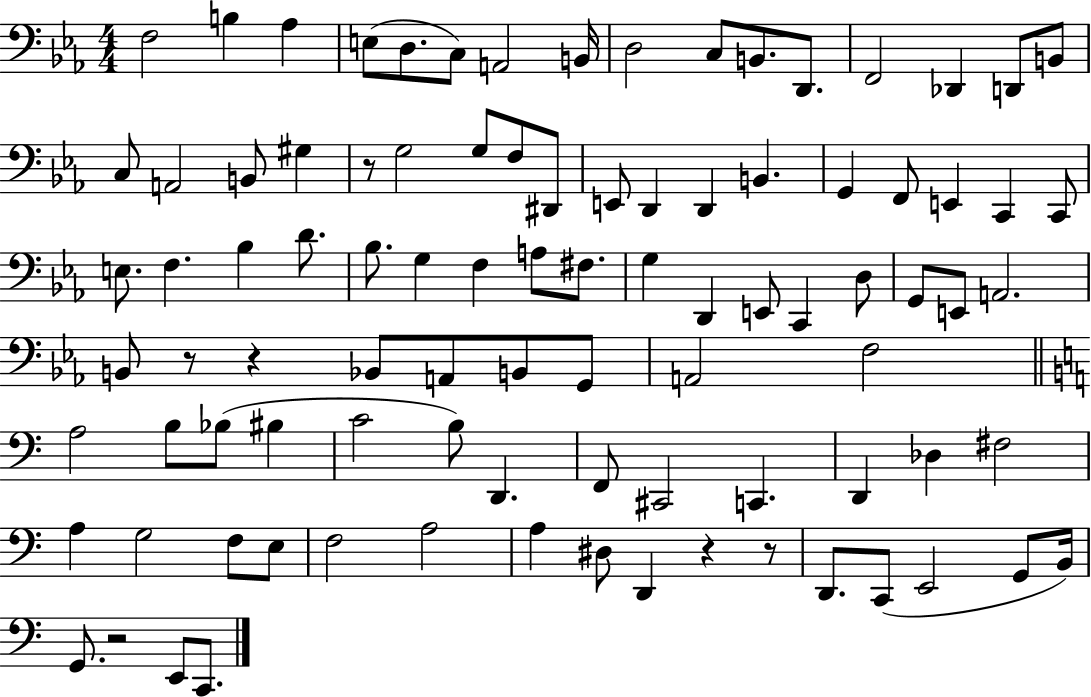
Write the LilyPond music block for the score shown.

{
  \clef bass
  \numericTimeSignature
  \time 4/4
  \key ees \major
  f2 b4 aes4 | e8( d8. c8) a,2 b,16 | d2 c8 b,8. d,8. | f,2 des,4 d,8 b,8 | \break c8 a,2 b,8 gis4 | r8 g2 g8 f8 dis,8 | e,8 d,4 d,4 b,4. | g,4 f,8 e,4 c,4 c,8 | \break e8. f4. bes4 d'8. | bes8. g4 f4 a8 fis8. | g4 d,4 e,8 c,4 d8 | g,8 e,8 a,2. | \break b,8 r8 r4 bes,8 a,8 b,8 g,8 | a,2 f2 | \bar "||" \break \key c \major a2 b8 bes8( bis4 | c'2 b8) d,4. | f,8 cis,2 c,4. | d,4 des4 fis2 | \break a4 g2 f8 e8 | f2 a2 | a4 dis8 d,4 r4 r8 | d,8. c,8( e,2 g,8 b,16) | \break g,8. r2 e,8 c,8. | \bar "|."
}